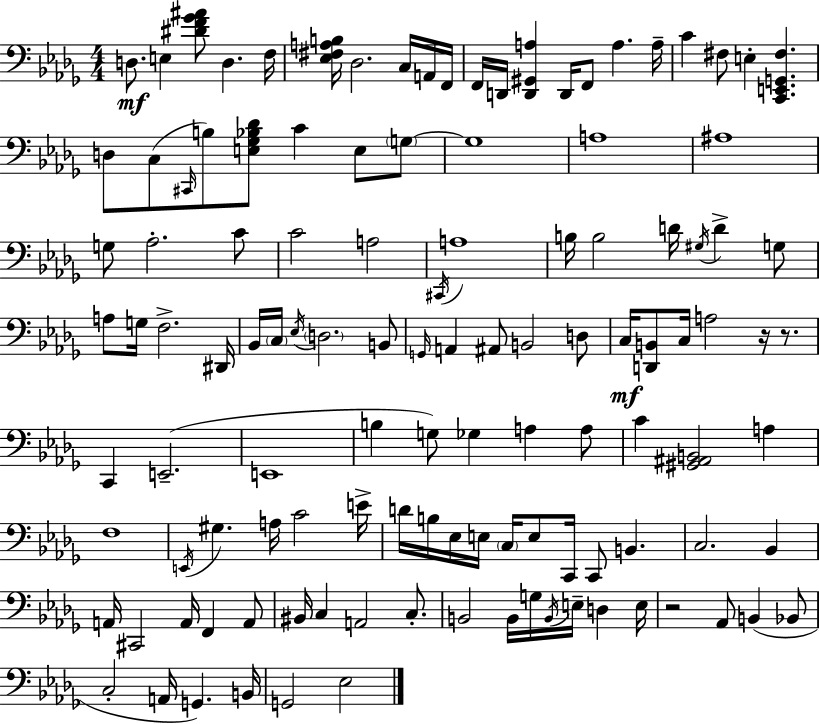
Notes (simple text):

D3/e. E3/q [D#4,F4,Gb4,A#4]/e D3/q. F3/s [Eb3,F#3,A3,B3]/s Db3/h. C3/s A2/s F2/s F2/s D2/s [D2,G#2,A3]/q D2/s F2/e A3/q. A3/s C4/q F#3/e E3/q [C2,E2,G2,F#3]/q. D3/e C3/e {C#2/s} B3/e [E3,Gb3,Bb3,Db4]/e C4/q E3/e G3/e G3/w A3/w A#3/w G3/e Ab3/h. C4/e C4/h A3/h {C#2/s} A3/w B3/s B3/h D4/s {G#3/s} D4/q G3/e A3/e G3/s F3/h. D#2/s Bb2/s C3/s {Eb3/s} D3/h. B2/e {G2/s} A2/q A#2/e B2/h D3/e C3/s [D2,B2]/e C3/s A3/h R/s R/e. C2/q E2/h. E2/w B3/q G3/e Gb3/q A3/q A3/e C4/q [G#2,A#2,B2]/h A3/q F3/w {E2/s} G#3/q. A3/s C4/h E4/s D4/s B3/s Eb3/s E3/s C3/s E3/e C2/s C2/e B2/q. C3/h. Bb2/q A2/s C#2/h A2/s F2/q A2/e B#2/s C3/q A2/h C3/e. B2/h B2/s G3/s {B2/s} E3/s D3/q E3/s R/h Ab2/e B2/q Bb2/e C3/h A2/s G2/q. B2/s G2/h Eb3/h